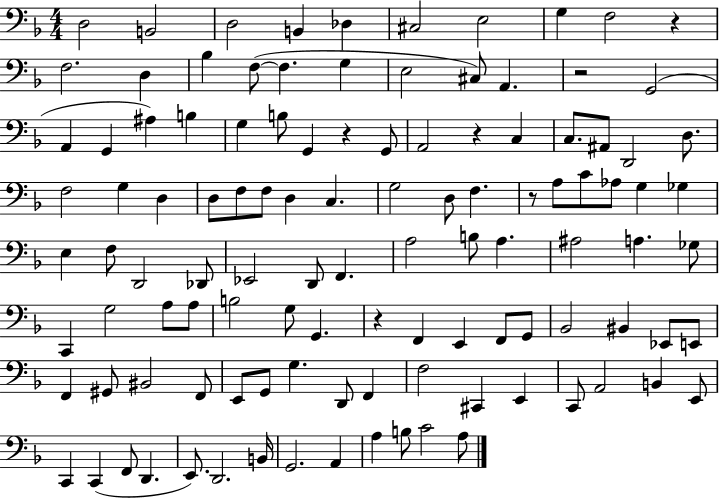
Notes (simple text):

D3/h B2/h D3/h B2/q Db3/q C#3/h E3/h G3/q F3/h R/q F3/h. D3/q Bb3/q F3/e F3/q. G3/q E3/h C#3/e A2/q. R/h G2/h A2/q G2/q A#3/q B3/q G3/q B3/e G2/q R/q G2/e A2/h R/q C3/q C3/e. A#2/e D2/h D3/e. F3/h G3/q D3/q D3/e F3/e F3/e D3/q C3/q. G3/h D3/e F3/q. R/e A3/e C4/e Ab3/e G3/q Gb3/q E3/q F3/e D2/h Db2/e Eb2/h D2/e F2/q. A3/h B3/e A3/q. A#3/h A3/q. Gb3/e C2/q G3/h A3/e A3/e B3/h G3/e G2/q. R/q F2/q E2/q F2/e G2/e Bb2/h B#2/q Eb2/e E2/e F2/q G#2/e B#2/h F2/e E2/e G2/e G3/q. D2/e F2/q F3/h C#2/q E2/q C2/e A2/h B2/q E2/e C2/q C2/q F2/e D2/q. E2/e. D2/h. B2/s G2/h. A2/q A3/q B3/e C4/h A3/e